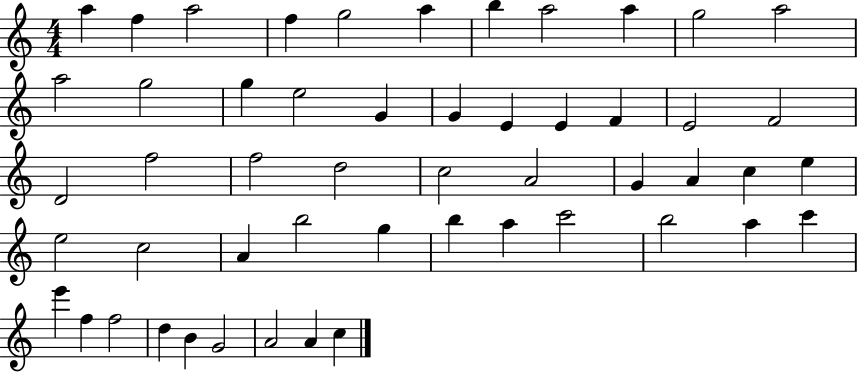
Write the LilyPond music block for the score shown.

{
  \clef treble
  \numericTimeSignature
  \time 4/4
  \key c \major
  a''4 f''4 a''2 | f''4 g''2 a''4 | b''4 a''2 a''4 | g''2 a''2 | \break a''2 g''2 | g''4 e''2 g'4 | g'4 e'4 e'4 f'4 | e'2 f'2 | \break d'2 f''2 | f''2 d''2 | c''2 a'2 | g'4 a'4 c''4 e''4 | \break e''2 c''2 | a'4 b''2 g''4 | b''4 a''4 c'''2 | b''2 a''4 c'''4 | \break e'''4 f''4 f''2 | d''4 b'4 g'2 | a'2 a'4 c''4 | \bar "|."
}